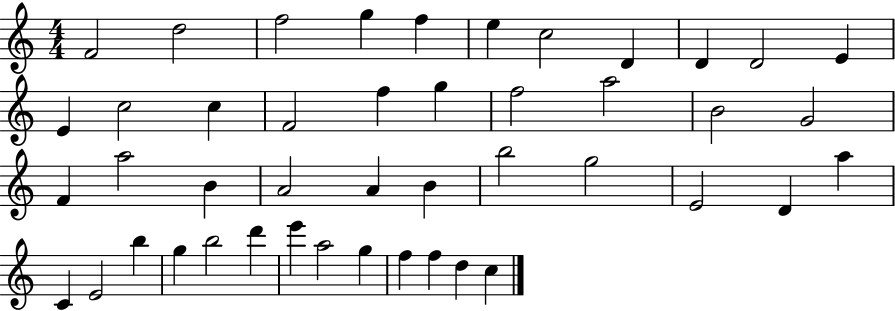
X:1
T:
M:4/4
L:1/8
K:C
F4 d4 | f4 g2 f2 | e2 c4 D2 | D2 D4 E2 |
E2 c4 c2 | F4 f2 g2 | f4 a4 | B4 G4 |
F2 a4 B2 | A4 A2 B2 | b4 g4 | E4 D2 a2 |
C2 E4 b2 | g2 b4 d'2 | e'2 a4 g2 | f2 f2 d2 c2 |]